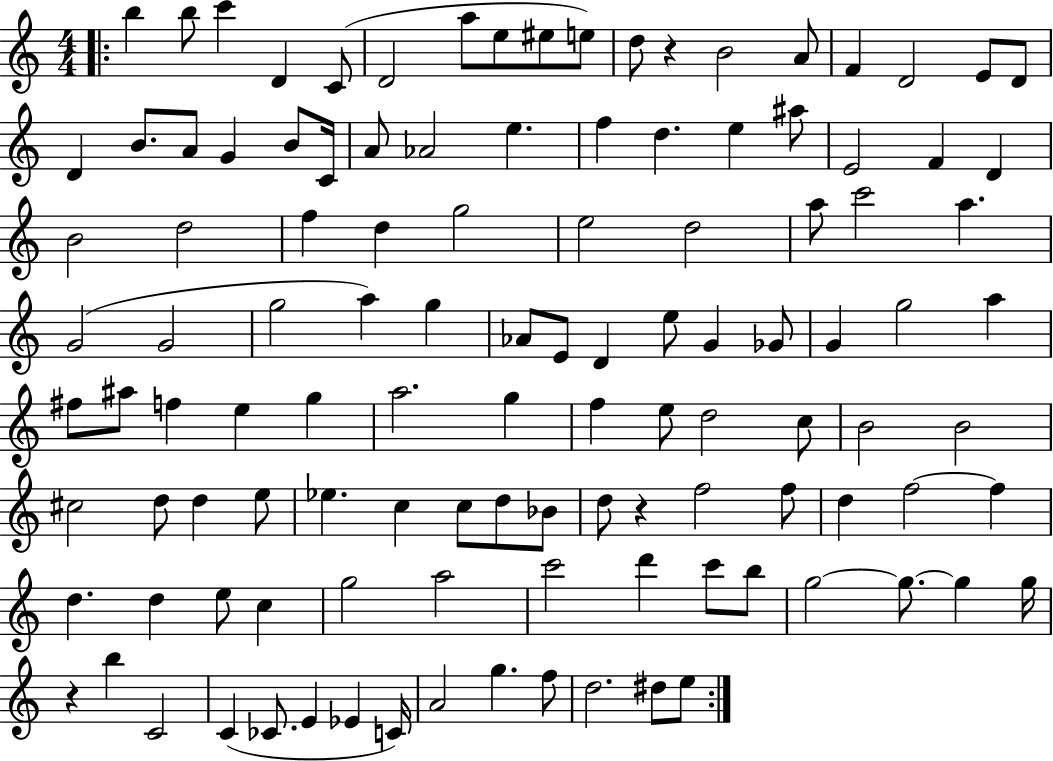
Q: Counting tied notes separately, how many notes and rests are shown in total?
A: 115